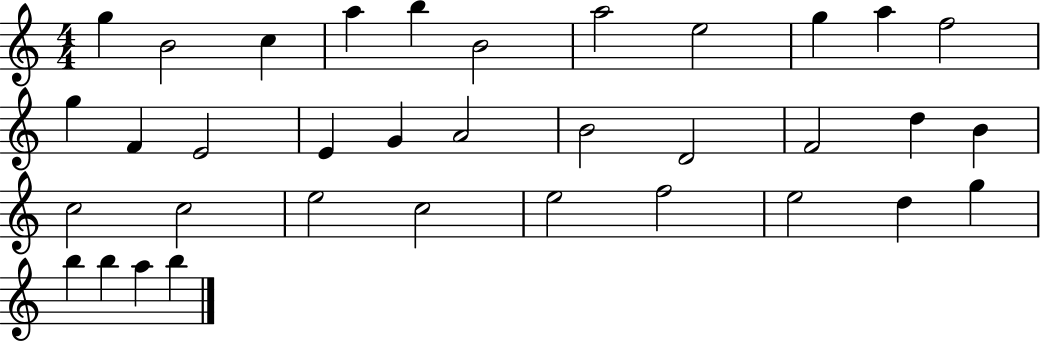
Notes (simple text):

G5/q B4/h C5/q A5/q B5/q B4/h A5/h E5/h G5/q A5/q F5/h G5/q F4/q E4/h E4/q G4/q A4/h B4/h D4/h F4/h D5/q B4/q C5/h C5/h E5/h C5/h E5/h F5/h E5/h D5/q G5/q B5/q B5/q A5/q B5/q